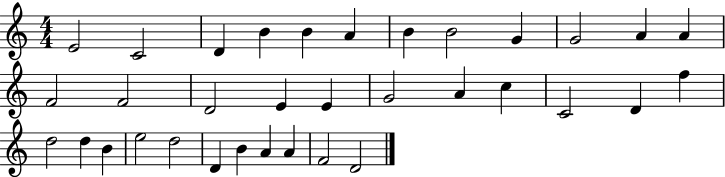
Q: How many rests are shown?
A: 0